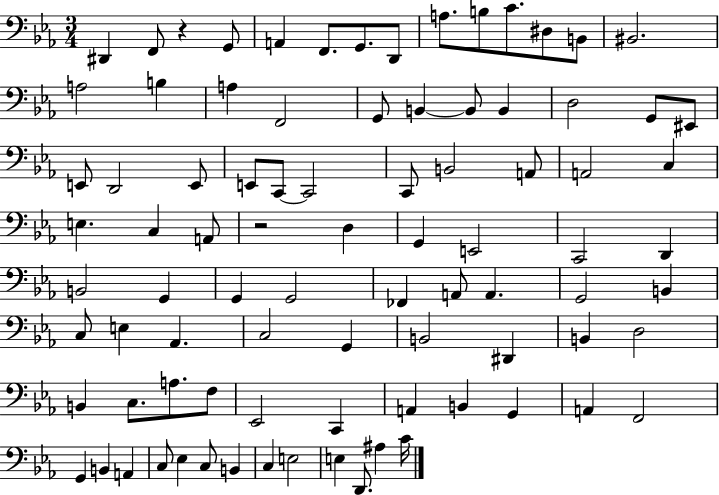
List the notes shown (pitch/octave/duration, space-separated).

D#2/q F2/e R/q G2/e A2/q F2/e. G2/e. D2/e A3/e. B3/e C4/e. D#3/e B2/e B#2/h. A3/h B3/q A3/q F2/h G2/e B2/q B2/e B2/q D3/h G2/e E#2/e E2/e D2/h E2/e E2/e C2/e C2/h C2/e B2/h A2/e A2/h C3/q E3/q. C3/q A2/e R/h D3/q G2/q E2/h C2/h D2/q B2/h G2/q G2/q G2/h Fb2/q A2/e A2/q. G2/h B2/q C3/e E3/q Ab2/q. C3/h G2/q B2/h D#2/q B2/q D3/h B2/q C3/e. A3/e. F3/e Eb2/h C2/q A2/q B2/q G2/q A2/q F2/h G2/q B2/q A2/q C3/e Eb3/q C3/e B2/q C3/q E3/h E3/q D2/e. A#3/q C4/s